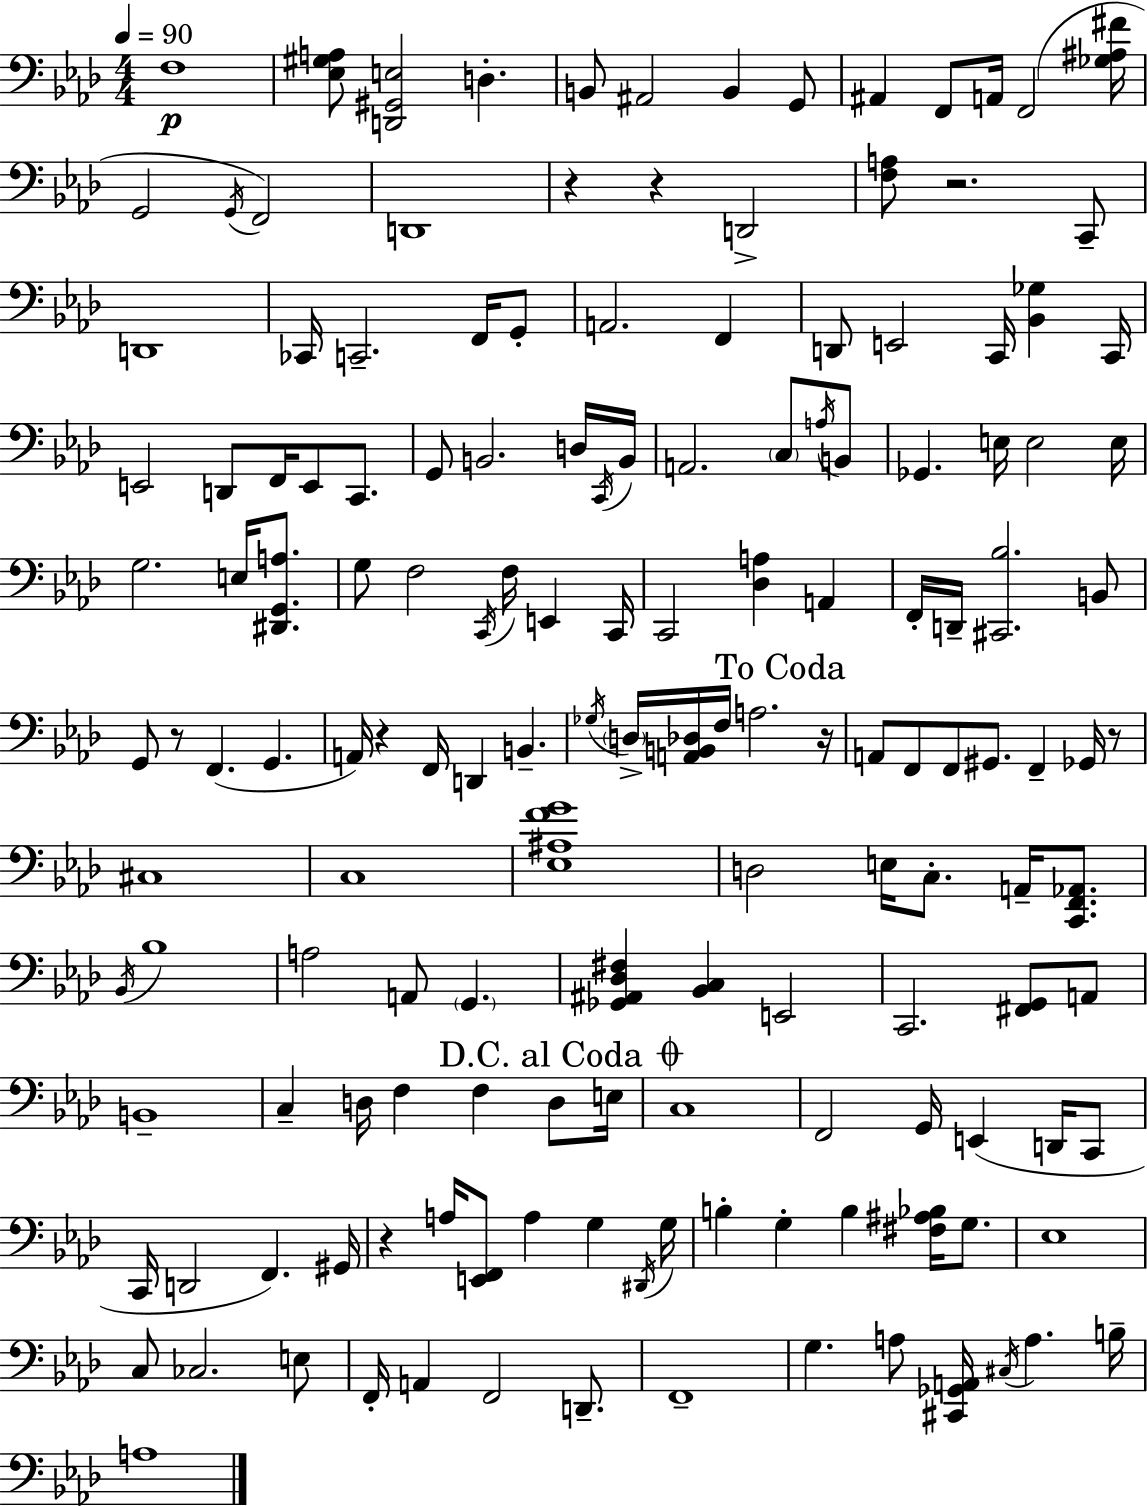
F3/w [Eb3,G#3,A3]/e [D2,G#2,E3]/h D3/q. B2/e A#2/h B2/q G2/e A#2/q F2/e A2/s F2/h [Gb3,A#3,F#4]/s G2/h {G2/s} F2/h D2/w R/q R/q D2/h [F3,A3]/e R/h. C2/e D2/w Cb2/s C2/h. F2/s G2/e A2/h. F2/q D2/e E2/h C2/s [Bb2,Gb3]/q C2/s E2/h D2/e F2/s E2/e C2/e. G2/e B2/h. D3/s {C2/s} B2/s A2/h. C3/e {A3/s} B2/e Gb2/q. E3/s E3/h E3/s G3/h. E3/s [D#2,G2,A3]/e. G3/e F3/h {C2/s} F3/s E2/q C2/s C2/h [Db3,A3]/q A2/q F2/s D2/s [C#2,Bb3]/h. B2/e G2/e R/e F2/q. G2/q. A2/s R/q F2/s D2/q B2/q. {Gb3/s} D3/s [A2,B2,Db3]/s F3/s A3/h. R/s A2/e F2/e F2/e G#2/e. F2/q Gb2/s R/e C#3/w C3/w [Eb3,A#3,F4,G4]/w D3/h E3/s C3/e. A2/s [C2,F2,Ab2]/e. {Bb2/s} Bb3/w A3/h A2/e G2/q. [Gb2,A#2,Db3,F#3]/q [Bb2,C3]/q E2/h C2/h. [F#2,G2]/e A2/e B2/w C3/q D3/s F3/q F3/q D3/e E3/s C3/w F2/h G2/s E2/q D2/s C2/e C2/s D2/h F2/q. G#2/s R/q A3/s [E2,F2]/e A3/q G3/q {D#2/s} G3/s B3/q G3/q B3/q [F#3,A#3,Bb3]/s G3/e. Eb3/w C3/e Cb3/h. E3/e F2/s A2/q F2/h D2/e. F2/w G3/q. A3/e [C#2,Gb2,A2]/s {C#3/s} A3/q. B3/s A3/w